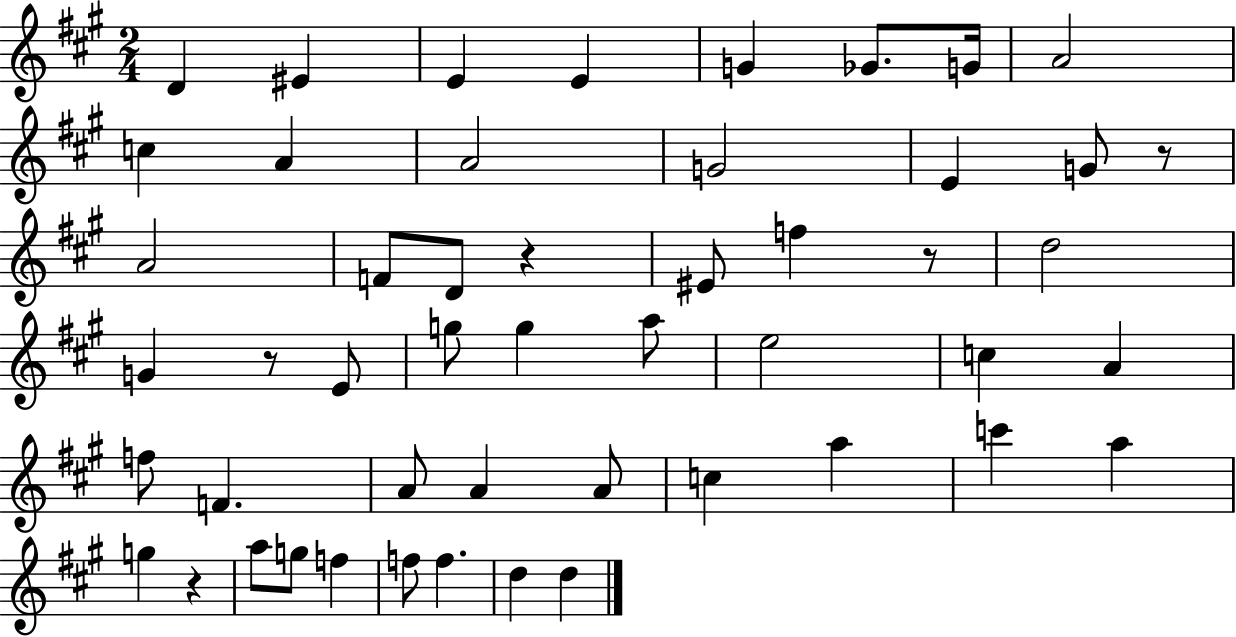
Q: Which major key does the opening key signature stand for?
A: A major